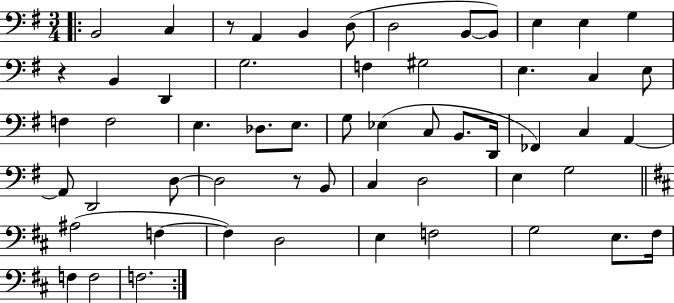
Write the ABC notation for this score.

X:1
T:
M:3/4
L:1/8
K:G clef=bass
|: B,,4 C,2 | z A,,2 B,,2 (D, | D,4 B,,- B,,) | E,2 E,2 G,2 |
z2 B,,2 D,,2 | G,6 | =F,2 ^G,4 | E,3 C,2 E, |
=F,2 =F,4 | E,3 _D,3/2 E,3/2 | G, (_E,2 C, B,,3/2 D,,/2 | _F,,2) C,2 A,,2- |
A,, D,,4 D,- | D,4 z B,, | C,2 D,4 | E,2 G,4 ||
K:Bm clef=bass
(^A,4 =F,2- | =F,2) D,4 | E,2 =F,4 | G,4 E,3/2 F,/2 |
=F,2 =F,4 | =F,6 :|